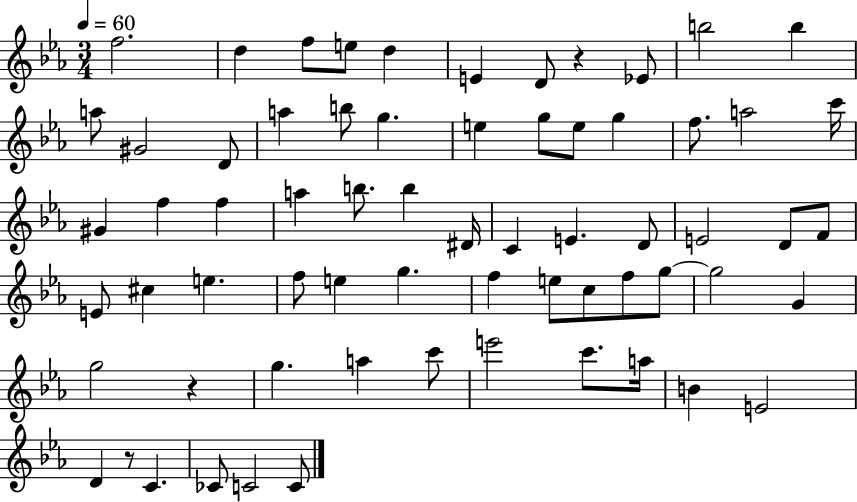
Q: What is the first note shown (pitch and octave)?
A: F5